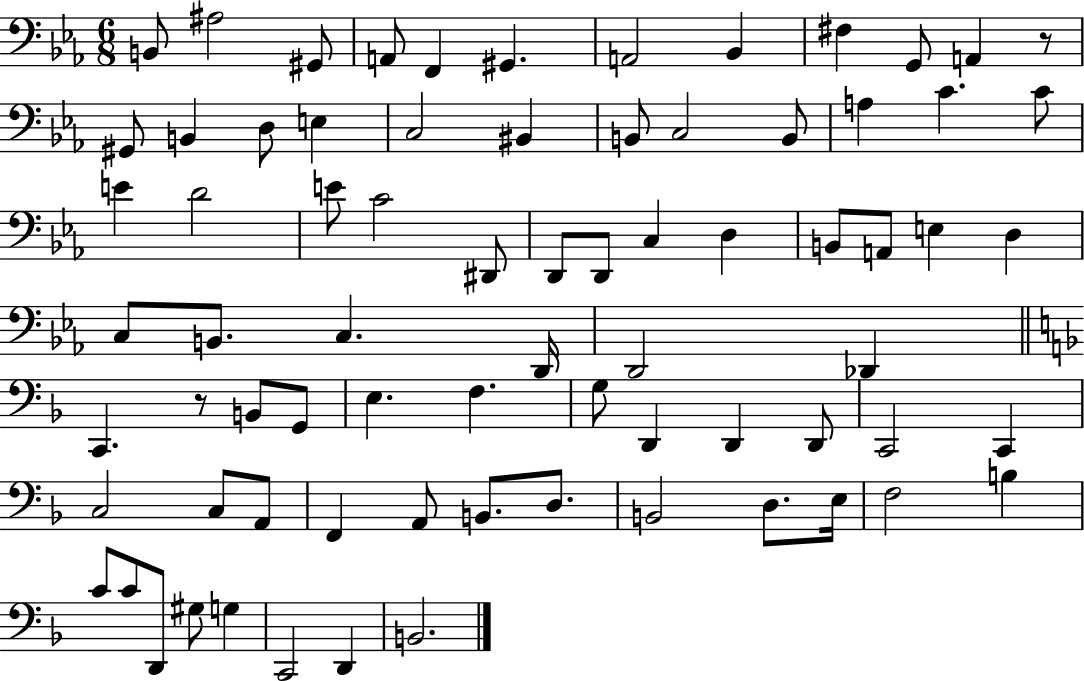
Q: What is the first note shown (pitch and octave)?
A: B2